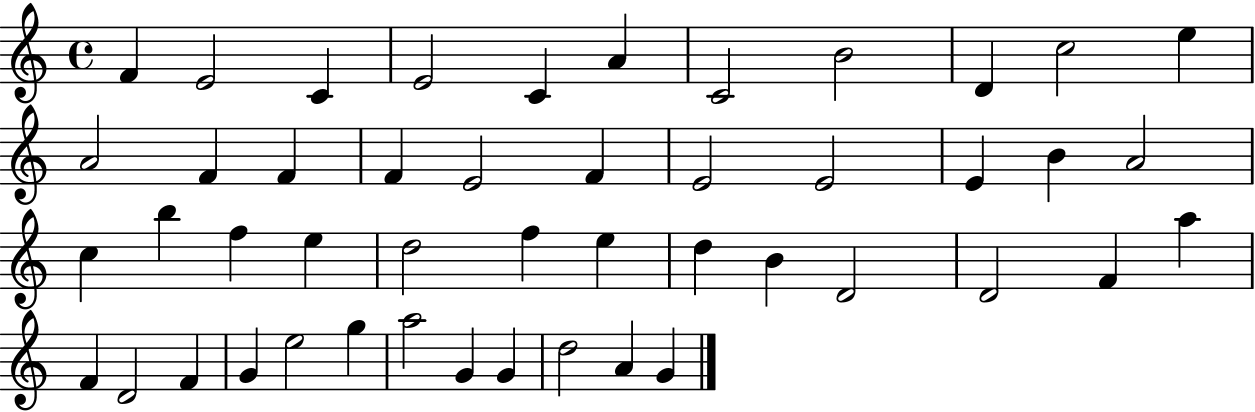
X:1
T:
M:C
L:1/8
K:C
F2 E4 C2 | E4 C2 A2 | C4 B4 | D2 c4 e2 |
A4 F2 F2 | F2 E4 F2 | E4 E4 | E2 B2 A4 |
c2 b2 f2 e2 | d4 f2 e2 | d2 B2 D4 | D4 F2 a2 |
F2 D4 F2 | G2 e4 g2 | a4 G2 G2 | d4 A2 G2 |]